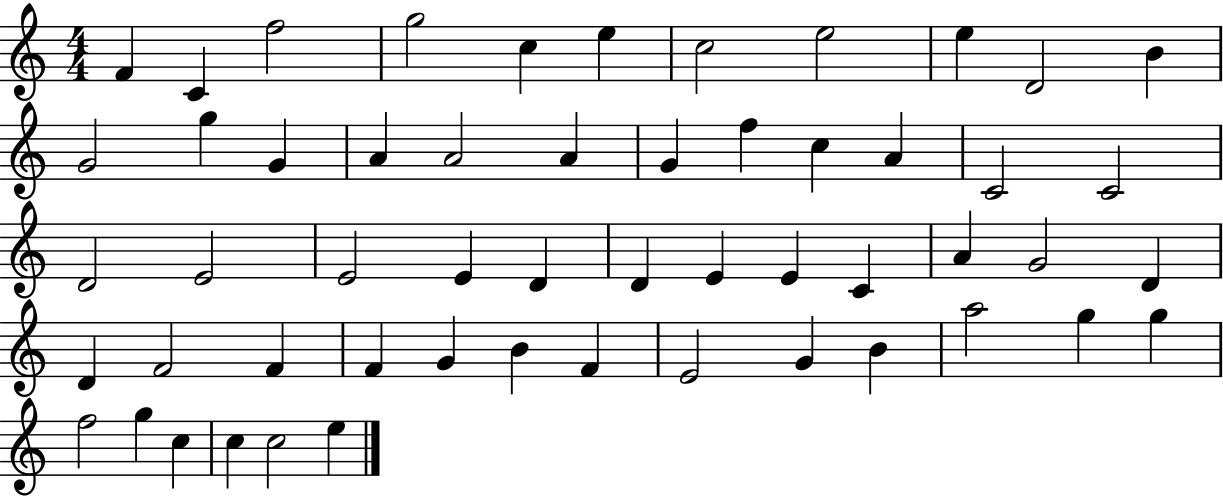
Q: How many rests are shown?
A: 0